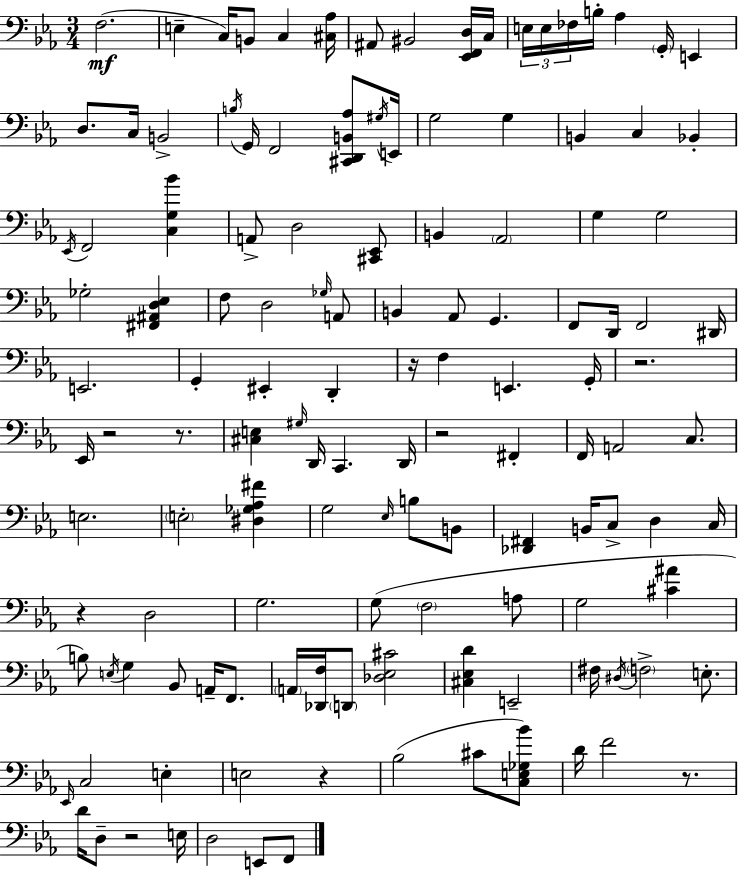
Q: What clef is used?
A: bass